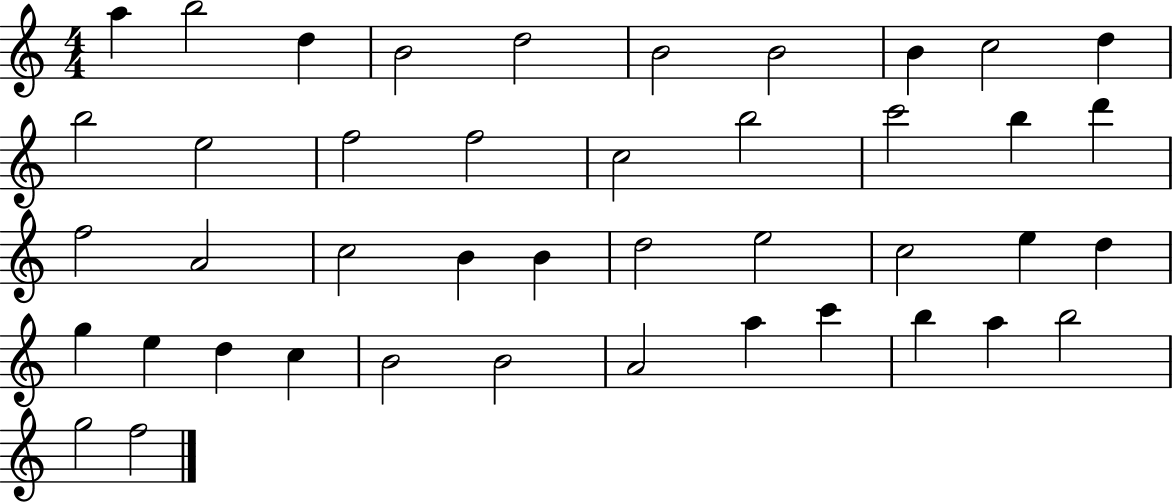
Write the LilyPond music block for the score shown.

{
  \clef treble
  \numericTimeSignature
  \time 4/4
  \key c \major
  a''4 b''2 d''4 | b'2 d''2 | b'2 b'2 | b'4 c''2 d''4 | \break b''2 e''2 | f''2 f''2 | c''2 b''2 | c'''2 b''4 d'''4 | \break f''2 a'2 | c''2 b'4 b'4 | d''2 e''2 | c''2 e''4 d''4 | \break g''4 e''4 d''4 c''4 | b'2 b'2 | a'2 a''4 c'''4 | b''4 a''4 b''2 | \break g''2 f''2 | \bar "|."
}